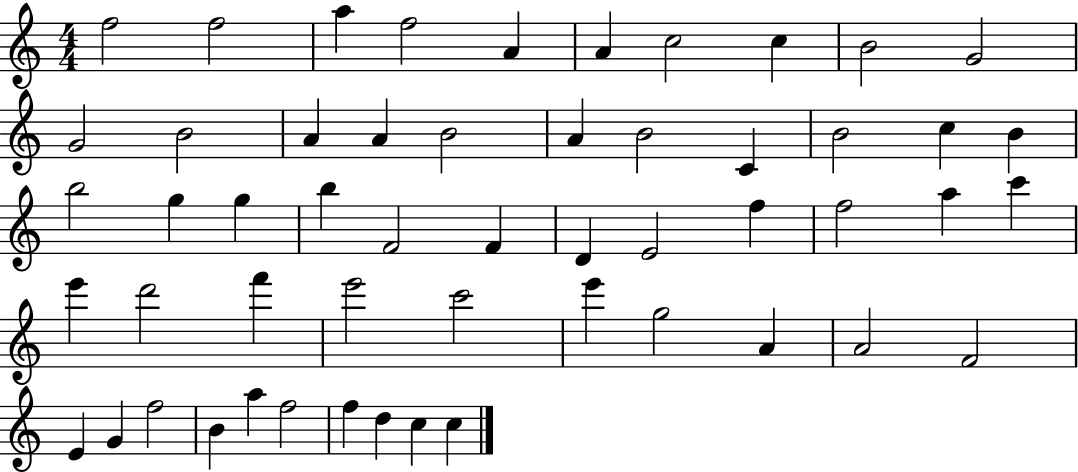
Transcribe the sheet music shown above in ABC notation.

X:1
T:
M:4/4
L:1/8
K:C
f4 f4 | a2 f4 A2 | A2 c4 c2 | B4 G4 |
G4 B4 | A2 A2 B4 | A2 B4 C2 | B4 c2 B2 |
b4 g2 g2 | b2 F4 F2 | D2 E4 f2 | f4 a2 c'2 |
e'2 d'4 f'2 | e'4 c'4 | e'2 g4 A2 | A4 F4 |
E2 G2 f4 | B2 a2 f4 | f2 d2 c2 c2 |]